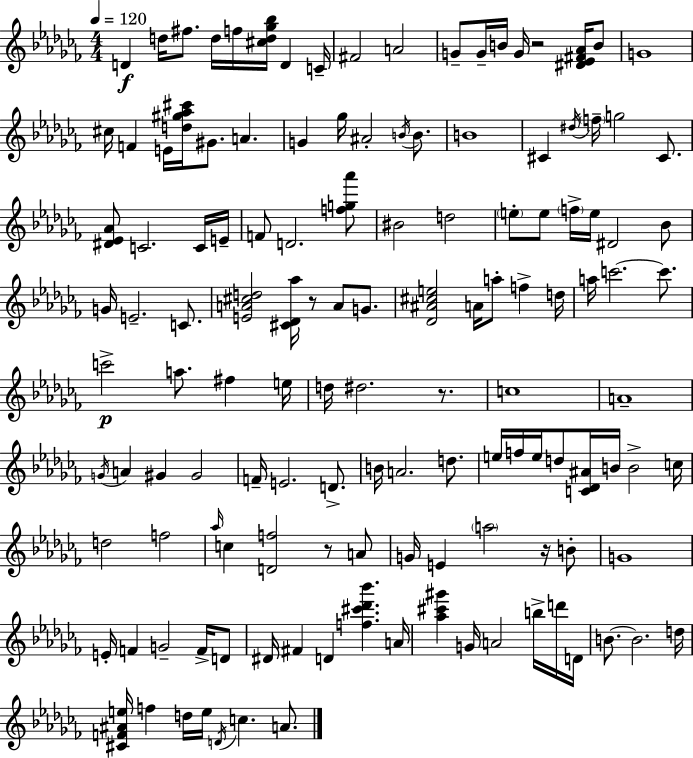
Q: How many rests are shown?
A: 5